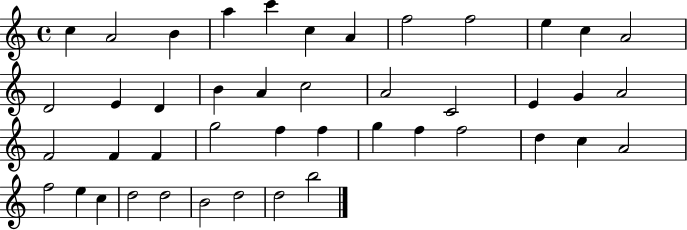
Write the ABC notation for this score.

X:1
T:
M:C
L:1/8
K:C
c2 A4 B2 | a2 c'2 c2 A2 | f4 f4 | e2 c2 A4 |
D4 E2 D2 | B2 A2 c4 | A4 C4 | E2 G2 A4 |
F4 F2 F2 | g4 f2 f2 | g2 f2 f4 | d2 c2 A4 |
f4 e2 c2 | d4 d4 | B4 d4 | d4 b4 |]